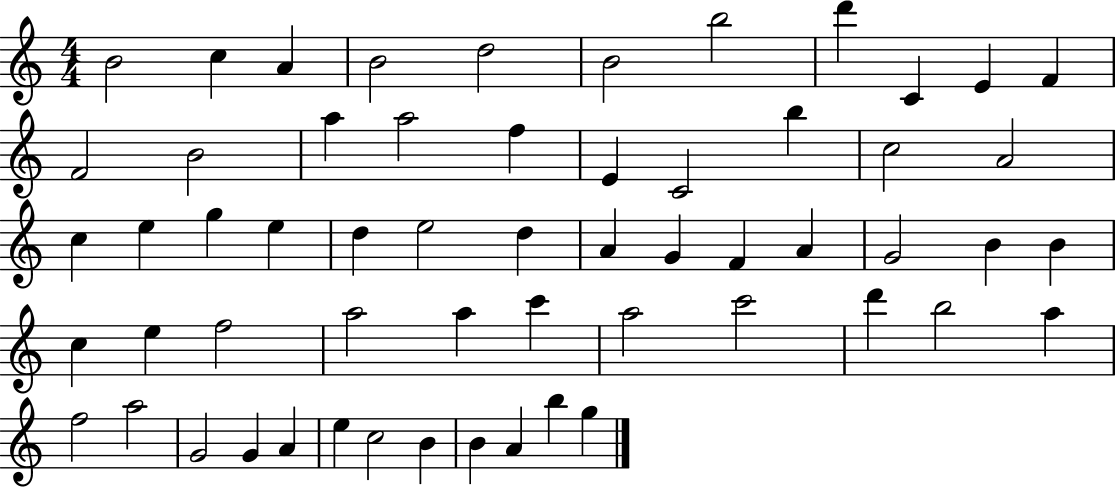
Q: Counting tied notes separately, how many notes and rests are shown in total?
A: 58